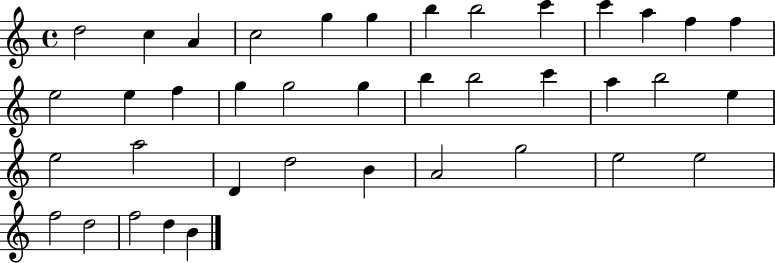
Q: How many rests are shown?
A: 0